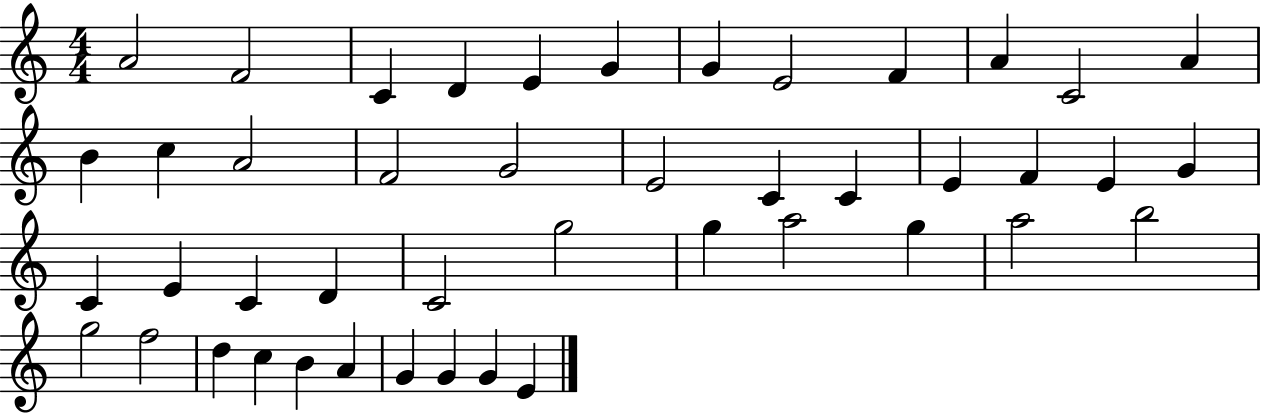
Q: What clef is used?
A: treble